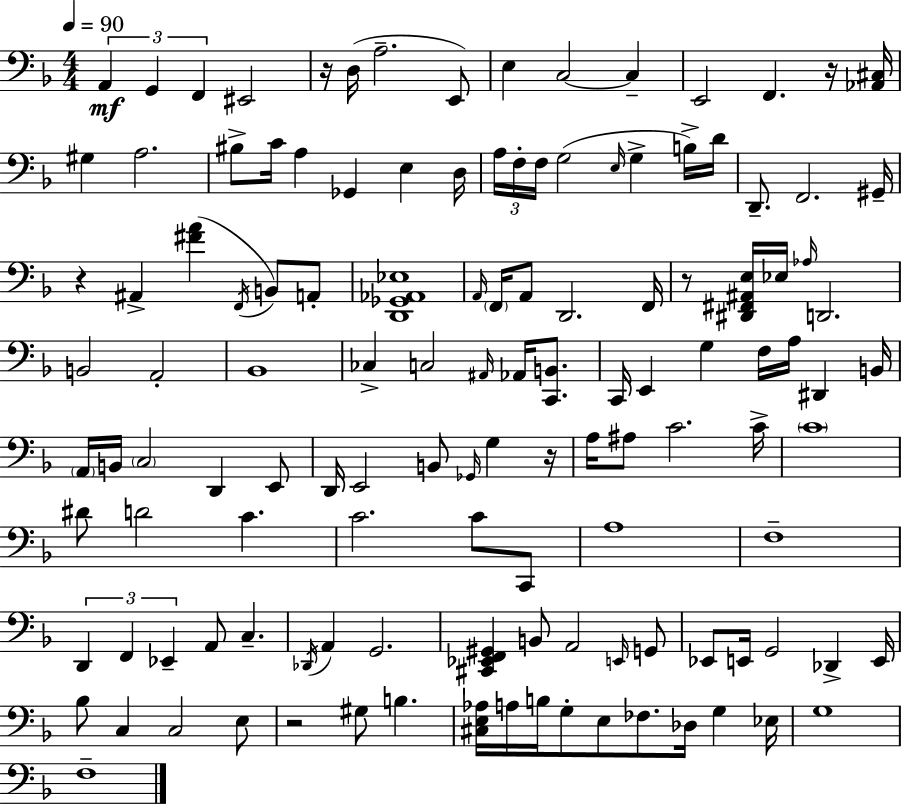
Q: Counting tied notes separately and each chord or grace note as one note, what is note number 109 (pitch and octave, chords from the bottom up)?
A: B3